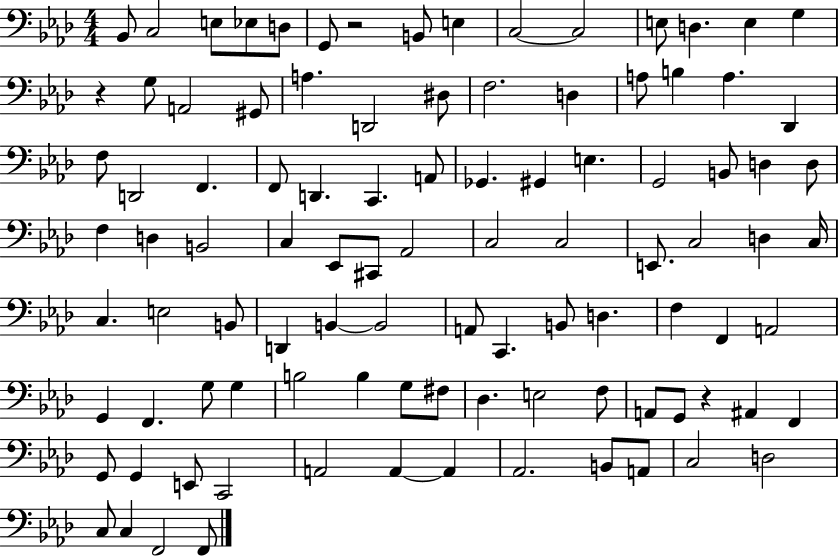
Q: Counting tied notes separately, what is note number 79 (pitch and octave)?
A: G2